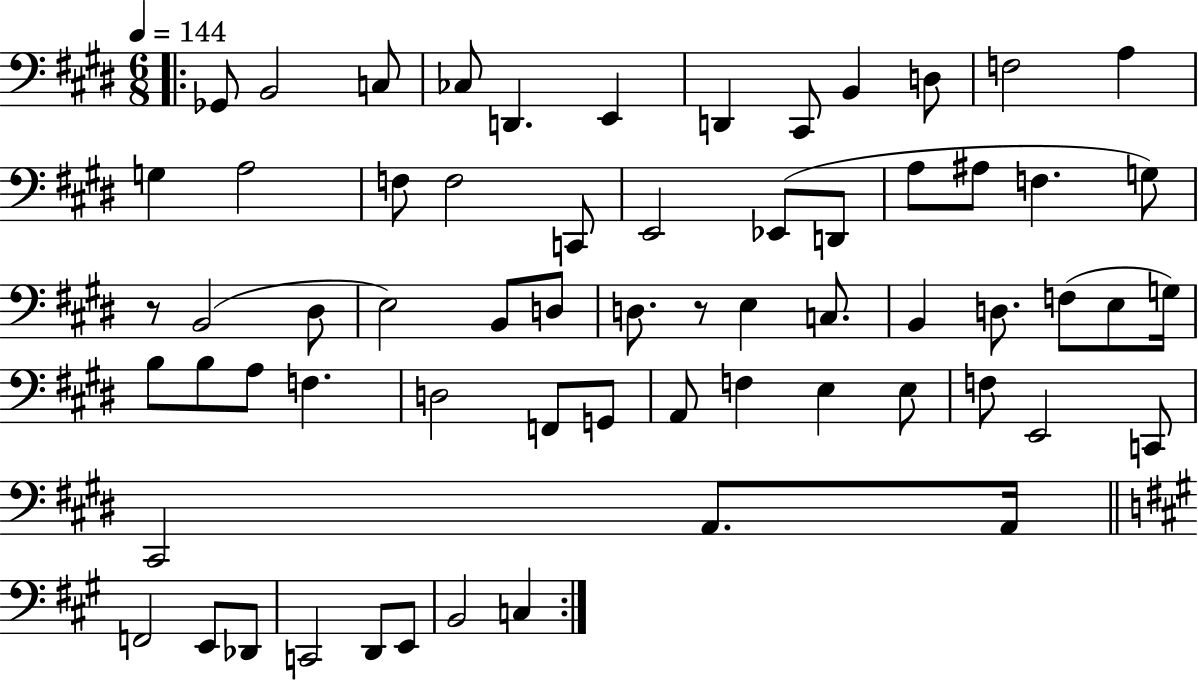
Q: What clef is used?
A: bass